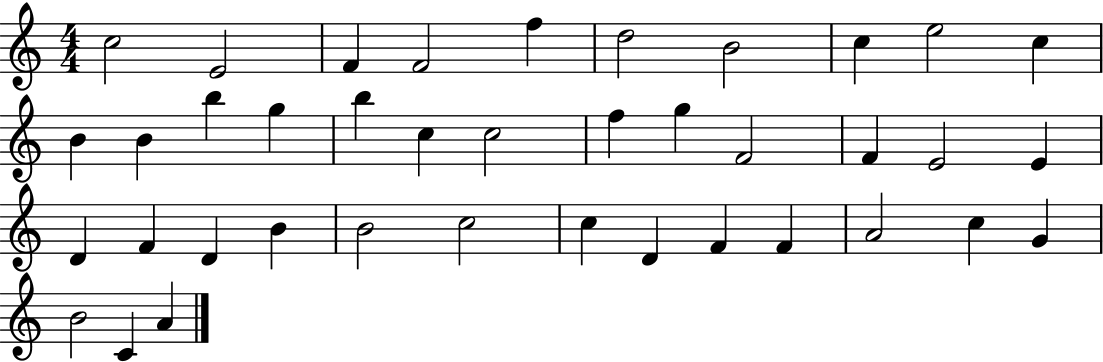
{
  \clef treble
  \numericTimeSignature
  \time 4/4
  \key c \major
  c''2 e'2 | f'4 f'2 f''4 | d''2 b'2 | c''4 e''2 c''4 | \break b'4 b'4 b''4 g''4 | b''4 c''4 c''2 | f''4 g''4 f'2 | f'4 e'2 e'4 | \break d'4 f'4 d'4 b'4 | b'2 c''2 | c''4 d'4 f'4 f'4 | a'2 c''4 g'4 | \break b'2 c'4 a'4 | \bar "|."
}